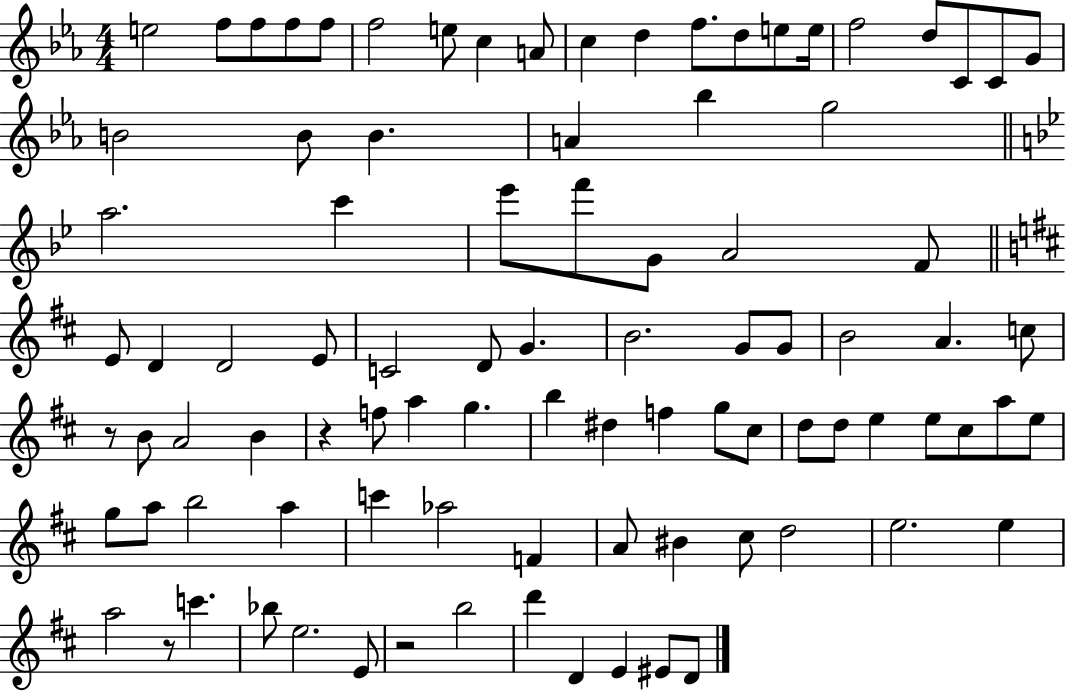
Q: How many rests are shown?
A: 4